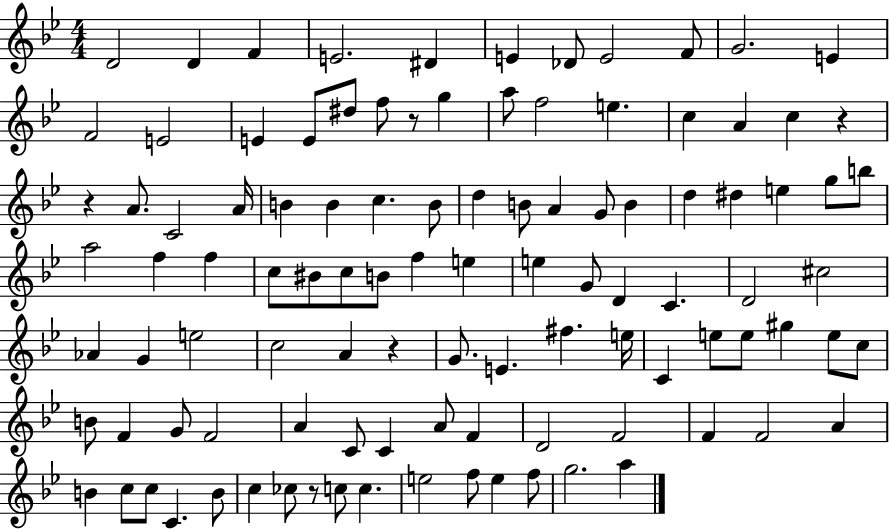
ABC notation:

X:1
T:
M:4/4
L:1/8
K:Bb
D4 D2 F2 | =E6 ^D2 | =E2 _D =E4 F | G6 =E2 |
F4 =E4 | =E2 =E ^d f z g2 | a f4 =e3 | c2 A2 c2 z2 |
z2 A3/2 C4 A/2 | =B2 =B2 c3 =B | d2 =B A2 G =B2 | d2 ^d2 =e2 g =b |
a4 f2 f2 | c ^B c =B f2 =e2 | =e2 G D2 C3 | D4 ^c4 |
_A2 G2 =e4 | c4 A2 z2 | G3/2 =E3 ^f3 =e/2 | C2 =e =e ^g2 =e c |
=B F2 G F4 | A2 C C2 A F2 | D4 F4 | F2 F4 A2 |
=B2 c c C3 =B | c2 _c z =c =c3 | =e4 f =e2 f | g6 a2 |]